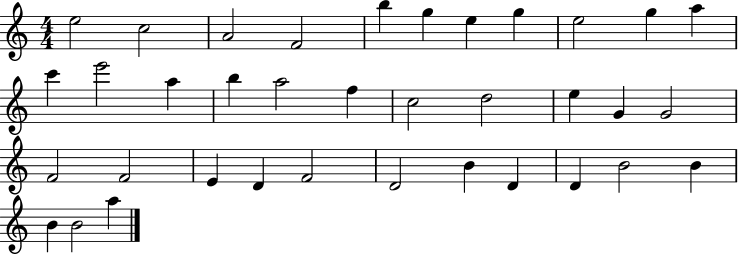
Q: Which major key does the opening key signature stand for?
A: C major